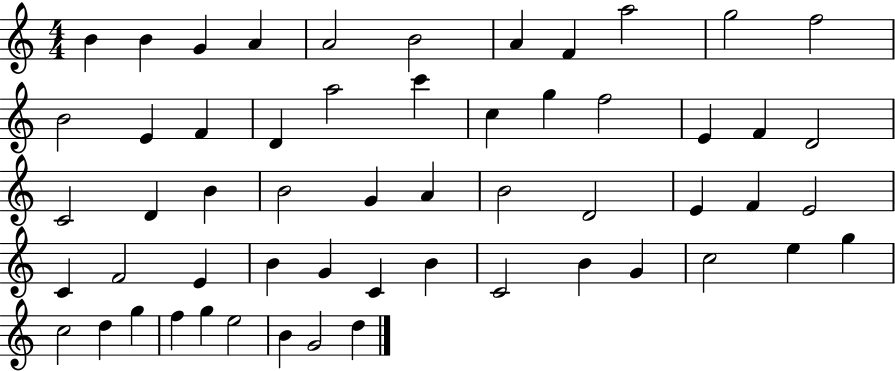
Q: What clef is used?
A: treble